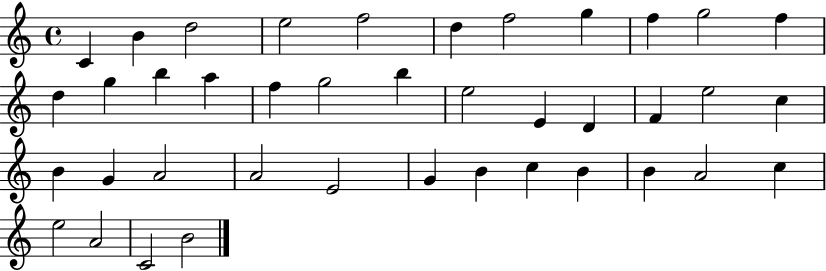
C4/q B4/q D5/h E5/h F5/h D5/q F5/h G5/q F5/q G5/h F5/q D5/q G5/q B5/q A5/q F5/q G5/h B5/q E5/h E4/q D4/q F4/q E5/h C5/q B4/q G4/q A4/h A4/h E4/h G4/q B4/q C5/q B4/q B4/q A4/h C5/q E5/h A4/h C4/h B4/h